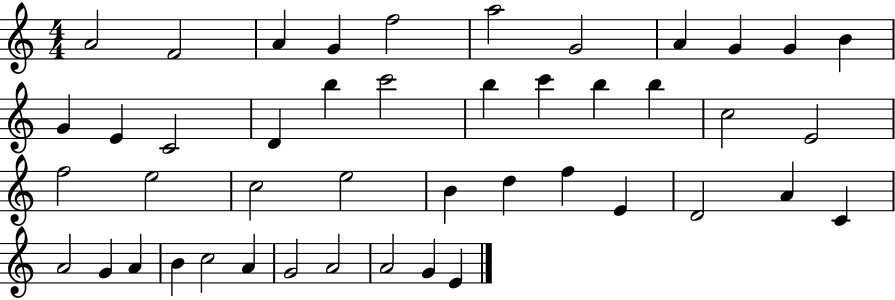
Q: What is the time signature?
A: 4/4